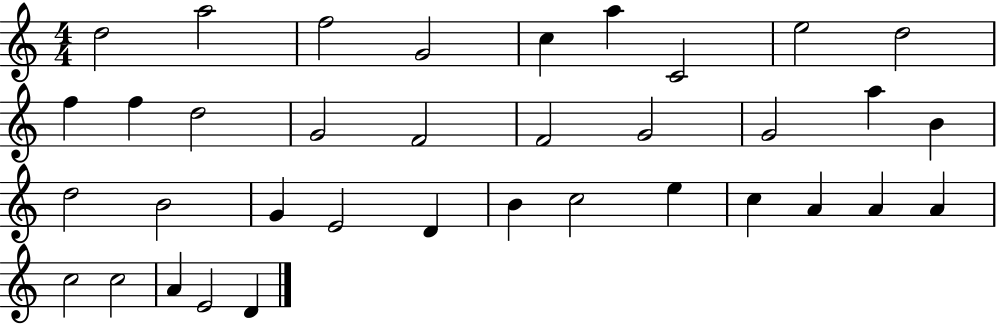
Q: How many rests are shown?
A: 0